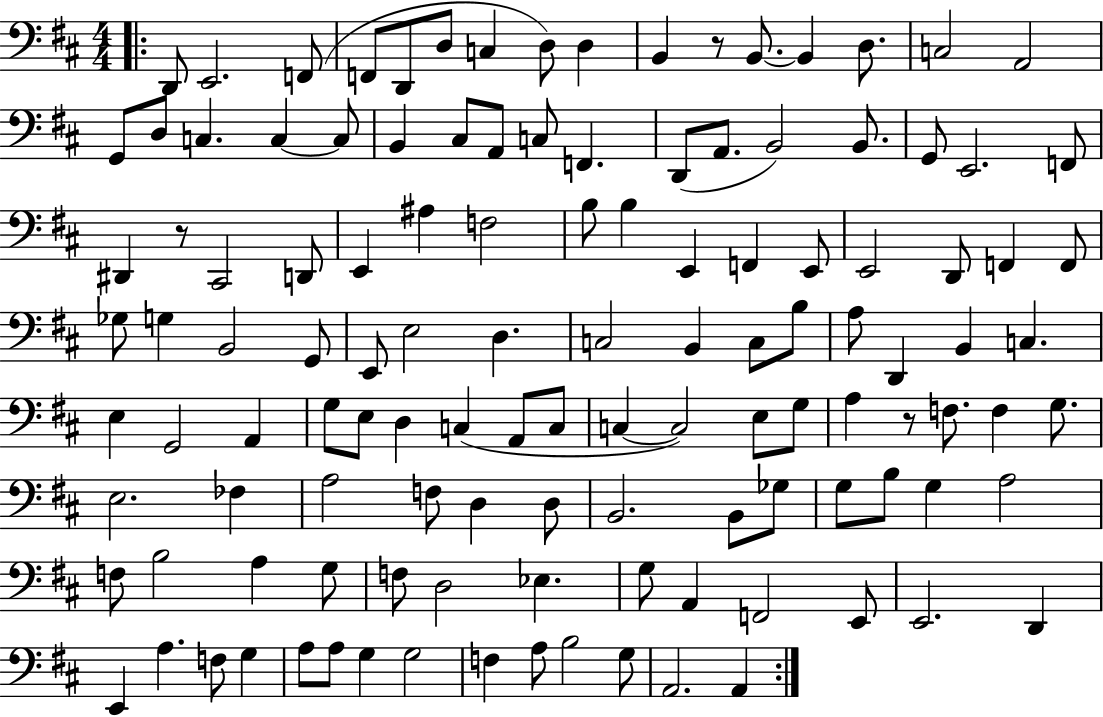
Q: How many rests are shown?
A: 3